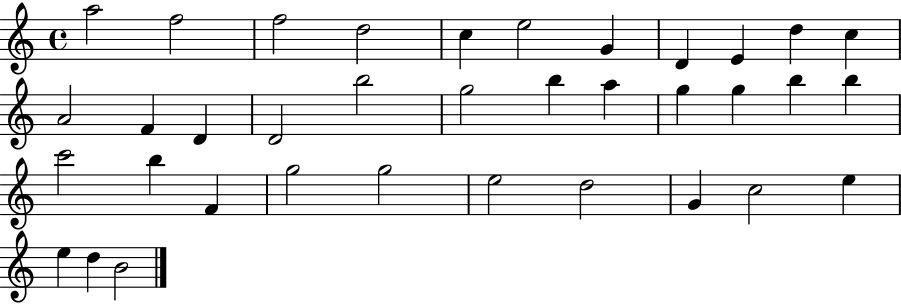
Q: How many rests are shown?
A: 0